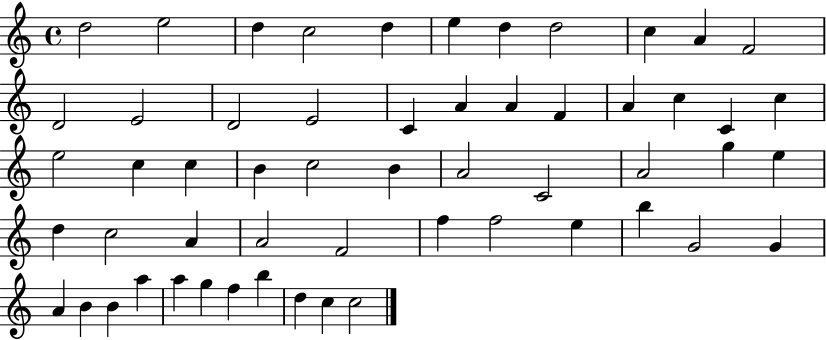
D5/h E5/h D5/q C5/h D5/q E5/q D5/q D5/h C5/q A4/q F4/h D4/h E4/h D4/h E4/h C4/q A4/q A4/q F4/q A4/q C5/q C4/q C5/q E5/h C5/q C5/q B4/q C5/h B4/q A4/h C4/h A4/h G5/q E5/q D5/q C5/h A4/q A4/h F4/h F5/q F5/h E5/q B5/q G4/h G4/q A4/q B4/q B4/q A5/q A5/q G5/q F5/q B5/q D5/q C5/q C5/h